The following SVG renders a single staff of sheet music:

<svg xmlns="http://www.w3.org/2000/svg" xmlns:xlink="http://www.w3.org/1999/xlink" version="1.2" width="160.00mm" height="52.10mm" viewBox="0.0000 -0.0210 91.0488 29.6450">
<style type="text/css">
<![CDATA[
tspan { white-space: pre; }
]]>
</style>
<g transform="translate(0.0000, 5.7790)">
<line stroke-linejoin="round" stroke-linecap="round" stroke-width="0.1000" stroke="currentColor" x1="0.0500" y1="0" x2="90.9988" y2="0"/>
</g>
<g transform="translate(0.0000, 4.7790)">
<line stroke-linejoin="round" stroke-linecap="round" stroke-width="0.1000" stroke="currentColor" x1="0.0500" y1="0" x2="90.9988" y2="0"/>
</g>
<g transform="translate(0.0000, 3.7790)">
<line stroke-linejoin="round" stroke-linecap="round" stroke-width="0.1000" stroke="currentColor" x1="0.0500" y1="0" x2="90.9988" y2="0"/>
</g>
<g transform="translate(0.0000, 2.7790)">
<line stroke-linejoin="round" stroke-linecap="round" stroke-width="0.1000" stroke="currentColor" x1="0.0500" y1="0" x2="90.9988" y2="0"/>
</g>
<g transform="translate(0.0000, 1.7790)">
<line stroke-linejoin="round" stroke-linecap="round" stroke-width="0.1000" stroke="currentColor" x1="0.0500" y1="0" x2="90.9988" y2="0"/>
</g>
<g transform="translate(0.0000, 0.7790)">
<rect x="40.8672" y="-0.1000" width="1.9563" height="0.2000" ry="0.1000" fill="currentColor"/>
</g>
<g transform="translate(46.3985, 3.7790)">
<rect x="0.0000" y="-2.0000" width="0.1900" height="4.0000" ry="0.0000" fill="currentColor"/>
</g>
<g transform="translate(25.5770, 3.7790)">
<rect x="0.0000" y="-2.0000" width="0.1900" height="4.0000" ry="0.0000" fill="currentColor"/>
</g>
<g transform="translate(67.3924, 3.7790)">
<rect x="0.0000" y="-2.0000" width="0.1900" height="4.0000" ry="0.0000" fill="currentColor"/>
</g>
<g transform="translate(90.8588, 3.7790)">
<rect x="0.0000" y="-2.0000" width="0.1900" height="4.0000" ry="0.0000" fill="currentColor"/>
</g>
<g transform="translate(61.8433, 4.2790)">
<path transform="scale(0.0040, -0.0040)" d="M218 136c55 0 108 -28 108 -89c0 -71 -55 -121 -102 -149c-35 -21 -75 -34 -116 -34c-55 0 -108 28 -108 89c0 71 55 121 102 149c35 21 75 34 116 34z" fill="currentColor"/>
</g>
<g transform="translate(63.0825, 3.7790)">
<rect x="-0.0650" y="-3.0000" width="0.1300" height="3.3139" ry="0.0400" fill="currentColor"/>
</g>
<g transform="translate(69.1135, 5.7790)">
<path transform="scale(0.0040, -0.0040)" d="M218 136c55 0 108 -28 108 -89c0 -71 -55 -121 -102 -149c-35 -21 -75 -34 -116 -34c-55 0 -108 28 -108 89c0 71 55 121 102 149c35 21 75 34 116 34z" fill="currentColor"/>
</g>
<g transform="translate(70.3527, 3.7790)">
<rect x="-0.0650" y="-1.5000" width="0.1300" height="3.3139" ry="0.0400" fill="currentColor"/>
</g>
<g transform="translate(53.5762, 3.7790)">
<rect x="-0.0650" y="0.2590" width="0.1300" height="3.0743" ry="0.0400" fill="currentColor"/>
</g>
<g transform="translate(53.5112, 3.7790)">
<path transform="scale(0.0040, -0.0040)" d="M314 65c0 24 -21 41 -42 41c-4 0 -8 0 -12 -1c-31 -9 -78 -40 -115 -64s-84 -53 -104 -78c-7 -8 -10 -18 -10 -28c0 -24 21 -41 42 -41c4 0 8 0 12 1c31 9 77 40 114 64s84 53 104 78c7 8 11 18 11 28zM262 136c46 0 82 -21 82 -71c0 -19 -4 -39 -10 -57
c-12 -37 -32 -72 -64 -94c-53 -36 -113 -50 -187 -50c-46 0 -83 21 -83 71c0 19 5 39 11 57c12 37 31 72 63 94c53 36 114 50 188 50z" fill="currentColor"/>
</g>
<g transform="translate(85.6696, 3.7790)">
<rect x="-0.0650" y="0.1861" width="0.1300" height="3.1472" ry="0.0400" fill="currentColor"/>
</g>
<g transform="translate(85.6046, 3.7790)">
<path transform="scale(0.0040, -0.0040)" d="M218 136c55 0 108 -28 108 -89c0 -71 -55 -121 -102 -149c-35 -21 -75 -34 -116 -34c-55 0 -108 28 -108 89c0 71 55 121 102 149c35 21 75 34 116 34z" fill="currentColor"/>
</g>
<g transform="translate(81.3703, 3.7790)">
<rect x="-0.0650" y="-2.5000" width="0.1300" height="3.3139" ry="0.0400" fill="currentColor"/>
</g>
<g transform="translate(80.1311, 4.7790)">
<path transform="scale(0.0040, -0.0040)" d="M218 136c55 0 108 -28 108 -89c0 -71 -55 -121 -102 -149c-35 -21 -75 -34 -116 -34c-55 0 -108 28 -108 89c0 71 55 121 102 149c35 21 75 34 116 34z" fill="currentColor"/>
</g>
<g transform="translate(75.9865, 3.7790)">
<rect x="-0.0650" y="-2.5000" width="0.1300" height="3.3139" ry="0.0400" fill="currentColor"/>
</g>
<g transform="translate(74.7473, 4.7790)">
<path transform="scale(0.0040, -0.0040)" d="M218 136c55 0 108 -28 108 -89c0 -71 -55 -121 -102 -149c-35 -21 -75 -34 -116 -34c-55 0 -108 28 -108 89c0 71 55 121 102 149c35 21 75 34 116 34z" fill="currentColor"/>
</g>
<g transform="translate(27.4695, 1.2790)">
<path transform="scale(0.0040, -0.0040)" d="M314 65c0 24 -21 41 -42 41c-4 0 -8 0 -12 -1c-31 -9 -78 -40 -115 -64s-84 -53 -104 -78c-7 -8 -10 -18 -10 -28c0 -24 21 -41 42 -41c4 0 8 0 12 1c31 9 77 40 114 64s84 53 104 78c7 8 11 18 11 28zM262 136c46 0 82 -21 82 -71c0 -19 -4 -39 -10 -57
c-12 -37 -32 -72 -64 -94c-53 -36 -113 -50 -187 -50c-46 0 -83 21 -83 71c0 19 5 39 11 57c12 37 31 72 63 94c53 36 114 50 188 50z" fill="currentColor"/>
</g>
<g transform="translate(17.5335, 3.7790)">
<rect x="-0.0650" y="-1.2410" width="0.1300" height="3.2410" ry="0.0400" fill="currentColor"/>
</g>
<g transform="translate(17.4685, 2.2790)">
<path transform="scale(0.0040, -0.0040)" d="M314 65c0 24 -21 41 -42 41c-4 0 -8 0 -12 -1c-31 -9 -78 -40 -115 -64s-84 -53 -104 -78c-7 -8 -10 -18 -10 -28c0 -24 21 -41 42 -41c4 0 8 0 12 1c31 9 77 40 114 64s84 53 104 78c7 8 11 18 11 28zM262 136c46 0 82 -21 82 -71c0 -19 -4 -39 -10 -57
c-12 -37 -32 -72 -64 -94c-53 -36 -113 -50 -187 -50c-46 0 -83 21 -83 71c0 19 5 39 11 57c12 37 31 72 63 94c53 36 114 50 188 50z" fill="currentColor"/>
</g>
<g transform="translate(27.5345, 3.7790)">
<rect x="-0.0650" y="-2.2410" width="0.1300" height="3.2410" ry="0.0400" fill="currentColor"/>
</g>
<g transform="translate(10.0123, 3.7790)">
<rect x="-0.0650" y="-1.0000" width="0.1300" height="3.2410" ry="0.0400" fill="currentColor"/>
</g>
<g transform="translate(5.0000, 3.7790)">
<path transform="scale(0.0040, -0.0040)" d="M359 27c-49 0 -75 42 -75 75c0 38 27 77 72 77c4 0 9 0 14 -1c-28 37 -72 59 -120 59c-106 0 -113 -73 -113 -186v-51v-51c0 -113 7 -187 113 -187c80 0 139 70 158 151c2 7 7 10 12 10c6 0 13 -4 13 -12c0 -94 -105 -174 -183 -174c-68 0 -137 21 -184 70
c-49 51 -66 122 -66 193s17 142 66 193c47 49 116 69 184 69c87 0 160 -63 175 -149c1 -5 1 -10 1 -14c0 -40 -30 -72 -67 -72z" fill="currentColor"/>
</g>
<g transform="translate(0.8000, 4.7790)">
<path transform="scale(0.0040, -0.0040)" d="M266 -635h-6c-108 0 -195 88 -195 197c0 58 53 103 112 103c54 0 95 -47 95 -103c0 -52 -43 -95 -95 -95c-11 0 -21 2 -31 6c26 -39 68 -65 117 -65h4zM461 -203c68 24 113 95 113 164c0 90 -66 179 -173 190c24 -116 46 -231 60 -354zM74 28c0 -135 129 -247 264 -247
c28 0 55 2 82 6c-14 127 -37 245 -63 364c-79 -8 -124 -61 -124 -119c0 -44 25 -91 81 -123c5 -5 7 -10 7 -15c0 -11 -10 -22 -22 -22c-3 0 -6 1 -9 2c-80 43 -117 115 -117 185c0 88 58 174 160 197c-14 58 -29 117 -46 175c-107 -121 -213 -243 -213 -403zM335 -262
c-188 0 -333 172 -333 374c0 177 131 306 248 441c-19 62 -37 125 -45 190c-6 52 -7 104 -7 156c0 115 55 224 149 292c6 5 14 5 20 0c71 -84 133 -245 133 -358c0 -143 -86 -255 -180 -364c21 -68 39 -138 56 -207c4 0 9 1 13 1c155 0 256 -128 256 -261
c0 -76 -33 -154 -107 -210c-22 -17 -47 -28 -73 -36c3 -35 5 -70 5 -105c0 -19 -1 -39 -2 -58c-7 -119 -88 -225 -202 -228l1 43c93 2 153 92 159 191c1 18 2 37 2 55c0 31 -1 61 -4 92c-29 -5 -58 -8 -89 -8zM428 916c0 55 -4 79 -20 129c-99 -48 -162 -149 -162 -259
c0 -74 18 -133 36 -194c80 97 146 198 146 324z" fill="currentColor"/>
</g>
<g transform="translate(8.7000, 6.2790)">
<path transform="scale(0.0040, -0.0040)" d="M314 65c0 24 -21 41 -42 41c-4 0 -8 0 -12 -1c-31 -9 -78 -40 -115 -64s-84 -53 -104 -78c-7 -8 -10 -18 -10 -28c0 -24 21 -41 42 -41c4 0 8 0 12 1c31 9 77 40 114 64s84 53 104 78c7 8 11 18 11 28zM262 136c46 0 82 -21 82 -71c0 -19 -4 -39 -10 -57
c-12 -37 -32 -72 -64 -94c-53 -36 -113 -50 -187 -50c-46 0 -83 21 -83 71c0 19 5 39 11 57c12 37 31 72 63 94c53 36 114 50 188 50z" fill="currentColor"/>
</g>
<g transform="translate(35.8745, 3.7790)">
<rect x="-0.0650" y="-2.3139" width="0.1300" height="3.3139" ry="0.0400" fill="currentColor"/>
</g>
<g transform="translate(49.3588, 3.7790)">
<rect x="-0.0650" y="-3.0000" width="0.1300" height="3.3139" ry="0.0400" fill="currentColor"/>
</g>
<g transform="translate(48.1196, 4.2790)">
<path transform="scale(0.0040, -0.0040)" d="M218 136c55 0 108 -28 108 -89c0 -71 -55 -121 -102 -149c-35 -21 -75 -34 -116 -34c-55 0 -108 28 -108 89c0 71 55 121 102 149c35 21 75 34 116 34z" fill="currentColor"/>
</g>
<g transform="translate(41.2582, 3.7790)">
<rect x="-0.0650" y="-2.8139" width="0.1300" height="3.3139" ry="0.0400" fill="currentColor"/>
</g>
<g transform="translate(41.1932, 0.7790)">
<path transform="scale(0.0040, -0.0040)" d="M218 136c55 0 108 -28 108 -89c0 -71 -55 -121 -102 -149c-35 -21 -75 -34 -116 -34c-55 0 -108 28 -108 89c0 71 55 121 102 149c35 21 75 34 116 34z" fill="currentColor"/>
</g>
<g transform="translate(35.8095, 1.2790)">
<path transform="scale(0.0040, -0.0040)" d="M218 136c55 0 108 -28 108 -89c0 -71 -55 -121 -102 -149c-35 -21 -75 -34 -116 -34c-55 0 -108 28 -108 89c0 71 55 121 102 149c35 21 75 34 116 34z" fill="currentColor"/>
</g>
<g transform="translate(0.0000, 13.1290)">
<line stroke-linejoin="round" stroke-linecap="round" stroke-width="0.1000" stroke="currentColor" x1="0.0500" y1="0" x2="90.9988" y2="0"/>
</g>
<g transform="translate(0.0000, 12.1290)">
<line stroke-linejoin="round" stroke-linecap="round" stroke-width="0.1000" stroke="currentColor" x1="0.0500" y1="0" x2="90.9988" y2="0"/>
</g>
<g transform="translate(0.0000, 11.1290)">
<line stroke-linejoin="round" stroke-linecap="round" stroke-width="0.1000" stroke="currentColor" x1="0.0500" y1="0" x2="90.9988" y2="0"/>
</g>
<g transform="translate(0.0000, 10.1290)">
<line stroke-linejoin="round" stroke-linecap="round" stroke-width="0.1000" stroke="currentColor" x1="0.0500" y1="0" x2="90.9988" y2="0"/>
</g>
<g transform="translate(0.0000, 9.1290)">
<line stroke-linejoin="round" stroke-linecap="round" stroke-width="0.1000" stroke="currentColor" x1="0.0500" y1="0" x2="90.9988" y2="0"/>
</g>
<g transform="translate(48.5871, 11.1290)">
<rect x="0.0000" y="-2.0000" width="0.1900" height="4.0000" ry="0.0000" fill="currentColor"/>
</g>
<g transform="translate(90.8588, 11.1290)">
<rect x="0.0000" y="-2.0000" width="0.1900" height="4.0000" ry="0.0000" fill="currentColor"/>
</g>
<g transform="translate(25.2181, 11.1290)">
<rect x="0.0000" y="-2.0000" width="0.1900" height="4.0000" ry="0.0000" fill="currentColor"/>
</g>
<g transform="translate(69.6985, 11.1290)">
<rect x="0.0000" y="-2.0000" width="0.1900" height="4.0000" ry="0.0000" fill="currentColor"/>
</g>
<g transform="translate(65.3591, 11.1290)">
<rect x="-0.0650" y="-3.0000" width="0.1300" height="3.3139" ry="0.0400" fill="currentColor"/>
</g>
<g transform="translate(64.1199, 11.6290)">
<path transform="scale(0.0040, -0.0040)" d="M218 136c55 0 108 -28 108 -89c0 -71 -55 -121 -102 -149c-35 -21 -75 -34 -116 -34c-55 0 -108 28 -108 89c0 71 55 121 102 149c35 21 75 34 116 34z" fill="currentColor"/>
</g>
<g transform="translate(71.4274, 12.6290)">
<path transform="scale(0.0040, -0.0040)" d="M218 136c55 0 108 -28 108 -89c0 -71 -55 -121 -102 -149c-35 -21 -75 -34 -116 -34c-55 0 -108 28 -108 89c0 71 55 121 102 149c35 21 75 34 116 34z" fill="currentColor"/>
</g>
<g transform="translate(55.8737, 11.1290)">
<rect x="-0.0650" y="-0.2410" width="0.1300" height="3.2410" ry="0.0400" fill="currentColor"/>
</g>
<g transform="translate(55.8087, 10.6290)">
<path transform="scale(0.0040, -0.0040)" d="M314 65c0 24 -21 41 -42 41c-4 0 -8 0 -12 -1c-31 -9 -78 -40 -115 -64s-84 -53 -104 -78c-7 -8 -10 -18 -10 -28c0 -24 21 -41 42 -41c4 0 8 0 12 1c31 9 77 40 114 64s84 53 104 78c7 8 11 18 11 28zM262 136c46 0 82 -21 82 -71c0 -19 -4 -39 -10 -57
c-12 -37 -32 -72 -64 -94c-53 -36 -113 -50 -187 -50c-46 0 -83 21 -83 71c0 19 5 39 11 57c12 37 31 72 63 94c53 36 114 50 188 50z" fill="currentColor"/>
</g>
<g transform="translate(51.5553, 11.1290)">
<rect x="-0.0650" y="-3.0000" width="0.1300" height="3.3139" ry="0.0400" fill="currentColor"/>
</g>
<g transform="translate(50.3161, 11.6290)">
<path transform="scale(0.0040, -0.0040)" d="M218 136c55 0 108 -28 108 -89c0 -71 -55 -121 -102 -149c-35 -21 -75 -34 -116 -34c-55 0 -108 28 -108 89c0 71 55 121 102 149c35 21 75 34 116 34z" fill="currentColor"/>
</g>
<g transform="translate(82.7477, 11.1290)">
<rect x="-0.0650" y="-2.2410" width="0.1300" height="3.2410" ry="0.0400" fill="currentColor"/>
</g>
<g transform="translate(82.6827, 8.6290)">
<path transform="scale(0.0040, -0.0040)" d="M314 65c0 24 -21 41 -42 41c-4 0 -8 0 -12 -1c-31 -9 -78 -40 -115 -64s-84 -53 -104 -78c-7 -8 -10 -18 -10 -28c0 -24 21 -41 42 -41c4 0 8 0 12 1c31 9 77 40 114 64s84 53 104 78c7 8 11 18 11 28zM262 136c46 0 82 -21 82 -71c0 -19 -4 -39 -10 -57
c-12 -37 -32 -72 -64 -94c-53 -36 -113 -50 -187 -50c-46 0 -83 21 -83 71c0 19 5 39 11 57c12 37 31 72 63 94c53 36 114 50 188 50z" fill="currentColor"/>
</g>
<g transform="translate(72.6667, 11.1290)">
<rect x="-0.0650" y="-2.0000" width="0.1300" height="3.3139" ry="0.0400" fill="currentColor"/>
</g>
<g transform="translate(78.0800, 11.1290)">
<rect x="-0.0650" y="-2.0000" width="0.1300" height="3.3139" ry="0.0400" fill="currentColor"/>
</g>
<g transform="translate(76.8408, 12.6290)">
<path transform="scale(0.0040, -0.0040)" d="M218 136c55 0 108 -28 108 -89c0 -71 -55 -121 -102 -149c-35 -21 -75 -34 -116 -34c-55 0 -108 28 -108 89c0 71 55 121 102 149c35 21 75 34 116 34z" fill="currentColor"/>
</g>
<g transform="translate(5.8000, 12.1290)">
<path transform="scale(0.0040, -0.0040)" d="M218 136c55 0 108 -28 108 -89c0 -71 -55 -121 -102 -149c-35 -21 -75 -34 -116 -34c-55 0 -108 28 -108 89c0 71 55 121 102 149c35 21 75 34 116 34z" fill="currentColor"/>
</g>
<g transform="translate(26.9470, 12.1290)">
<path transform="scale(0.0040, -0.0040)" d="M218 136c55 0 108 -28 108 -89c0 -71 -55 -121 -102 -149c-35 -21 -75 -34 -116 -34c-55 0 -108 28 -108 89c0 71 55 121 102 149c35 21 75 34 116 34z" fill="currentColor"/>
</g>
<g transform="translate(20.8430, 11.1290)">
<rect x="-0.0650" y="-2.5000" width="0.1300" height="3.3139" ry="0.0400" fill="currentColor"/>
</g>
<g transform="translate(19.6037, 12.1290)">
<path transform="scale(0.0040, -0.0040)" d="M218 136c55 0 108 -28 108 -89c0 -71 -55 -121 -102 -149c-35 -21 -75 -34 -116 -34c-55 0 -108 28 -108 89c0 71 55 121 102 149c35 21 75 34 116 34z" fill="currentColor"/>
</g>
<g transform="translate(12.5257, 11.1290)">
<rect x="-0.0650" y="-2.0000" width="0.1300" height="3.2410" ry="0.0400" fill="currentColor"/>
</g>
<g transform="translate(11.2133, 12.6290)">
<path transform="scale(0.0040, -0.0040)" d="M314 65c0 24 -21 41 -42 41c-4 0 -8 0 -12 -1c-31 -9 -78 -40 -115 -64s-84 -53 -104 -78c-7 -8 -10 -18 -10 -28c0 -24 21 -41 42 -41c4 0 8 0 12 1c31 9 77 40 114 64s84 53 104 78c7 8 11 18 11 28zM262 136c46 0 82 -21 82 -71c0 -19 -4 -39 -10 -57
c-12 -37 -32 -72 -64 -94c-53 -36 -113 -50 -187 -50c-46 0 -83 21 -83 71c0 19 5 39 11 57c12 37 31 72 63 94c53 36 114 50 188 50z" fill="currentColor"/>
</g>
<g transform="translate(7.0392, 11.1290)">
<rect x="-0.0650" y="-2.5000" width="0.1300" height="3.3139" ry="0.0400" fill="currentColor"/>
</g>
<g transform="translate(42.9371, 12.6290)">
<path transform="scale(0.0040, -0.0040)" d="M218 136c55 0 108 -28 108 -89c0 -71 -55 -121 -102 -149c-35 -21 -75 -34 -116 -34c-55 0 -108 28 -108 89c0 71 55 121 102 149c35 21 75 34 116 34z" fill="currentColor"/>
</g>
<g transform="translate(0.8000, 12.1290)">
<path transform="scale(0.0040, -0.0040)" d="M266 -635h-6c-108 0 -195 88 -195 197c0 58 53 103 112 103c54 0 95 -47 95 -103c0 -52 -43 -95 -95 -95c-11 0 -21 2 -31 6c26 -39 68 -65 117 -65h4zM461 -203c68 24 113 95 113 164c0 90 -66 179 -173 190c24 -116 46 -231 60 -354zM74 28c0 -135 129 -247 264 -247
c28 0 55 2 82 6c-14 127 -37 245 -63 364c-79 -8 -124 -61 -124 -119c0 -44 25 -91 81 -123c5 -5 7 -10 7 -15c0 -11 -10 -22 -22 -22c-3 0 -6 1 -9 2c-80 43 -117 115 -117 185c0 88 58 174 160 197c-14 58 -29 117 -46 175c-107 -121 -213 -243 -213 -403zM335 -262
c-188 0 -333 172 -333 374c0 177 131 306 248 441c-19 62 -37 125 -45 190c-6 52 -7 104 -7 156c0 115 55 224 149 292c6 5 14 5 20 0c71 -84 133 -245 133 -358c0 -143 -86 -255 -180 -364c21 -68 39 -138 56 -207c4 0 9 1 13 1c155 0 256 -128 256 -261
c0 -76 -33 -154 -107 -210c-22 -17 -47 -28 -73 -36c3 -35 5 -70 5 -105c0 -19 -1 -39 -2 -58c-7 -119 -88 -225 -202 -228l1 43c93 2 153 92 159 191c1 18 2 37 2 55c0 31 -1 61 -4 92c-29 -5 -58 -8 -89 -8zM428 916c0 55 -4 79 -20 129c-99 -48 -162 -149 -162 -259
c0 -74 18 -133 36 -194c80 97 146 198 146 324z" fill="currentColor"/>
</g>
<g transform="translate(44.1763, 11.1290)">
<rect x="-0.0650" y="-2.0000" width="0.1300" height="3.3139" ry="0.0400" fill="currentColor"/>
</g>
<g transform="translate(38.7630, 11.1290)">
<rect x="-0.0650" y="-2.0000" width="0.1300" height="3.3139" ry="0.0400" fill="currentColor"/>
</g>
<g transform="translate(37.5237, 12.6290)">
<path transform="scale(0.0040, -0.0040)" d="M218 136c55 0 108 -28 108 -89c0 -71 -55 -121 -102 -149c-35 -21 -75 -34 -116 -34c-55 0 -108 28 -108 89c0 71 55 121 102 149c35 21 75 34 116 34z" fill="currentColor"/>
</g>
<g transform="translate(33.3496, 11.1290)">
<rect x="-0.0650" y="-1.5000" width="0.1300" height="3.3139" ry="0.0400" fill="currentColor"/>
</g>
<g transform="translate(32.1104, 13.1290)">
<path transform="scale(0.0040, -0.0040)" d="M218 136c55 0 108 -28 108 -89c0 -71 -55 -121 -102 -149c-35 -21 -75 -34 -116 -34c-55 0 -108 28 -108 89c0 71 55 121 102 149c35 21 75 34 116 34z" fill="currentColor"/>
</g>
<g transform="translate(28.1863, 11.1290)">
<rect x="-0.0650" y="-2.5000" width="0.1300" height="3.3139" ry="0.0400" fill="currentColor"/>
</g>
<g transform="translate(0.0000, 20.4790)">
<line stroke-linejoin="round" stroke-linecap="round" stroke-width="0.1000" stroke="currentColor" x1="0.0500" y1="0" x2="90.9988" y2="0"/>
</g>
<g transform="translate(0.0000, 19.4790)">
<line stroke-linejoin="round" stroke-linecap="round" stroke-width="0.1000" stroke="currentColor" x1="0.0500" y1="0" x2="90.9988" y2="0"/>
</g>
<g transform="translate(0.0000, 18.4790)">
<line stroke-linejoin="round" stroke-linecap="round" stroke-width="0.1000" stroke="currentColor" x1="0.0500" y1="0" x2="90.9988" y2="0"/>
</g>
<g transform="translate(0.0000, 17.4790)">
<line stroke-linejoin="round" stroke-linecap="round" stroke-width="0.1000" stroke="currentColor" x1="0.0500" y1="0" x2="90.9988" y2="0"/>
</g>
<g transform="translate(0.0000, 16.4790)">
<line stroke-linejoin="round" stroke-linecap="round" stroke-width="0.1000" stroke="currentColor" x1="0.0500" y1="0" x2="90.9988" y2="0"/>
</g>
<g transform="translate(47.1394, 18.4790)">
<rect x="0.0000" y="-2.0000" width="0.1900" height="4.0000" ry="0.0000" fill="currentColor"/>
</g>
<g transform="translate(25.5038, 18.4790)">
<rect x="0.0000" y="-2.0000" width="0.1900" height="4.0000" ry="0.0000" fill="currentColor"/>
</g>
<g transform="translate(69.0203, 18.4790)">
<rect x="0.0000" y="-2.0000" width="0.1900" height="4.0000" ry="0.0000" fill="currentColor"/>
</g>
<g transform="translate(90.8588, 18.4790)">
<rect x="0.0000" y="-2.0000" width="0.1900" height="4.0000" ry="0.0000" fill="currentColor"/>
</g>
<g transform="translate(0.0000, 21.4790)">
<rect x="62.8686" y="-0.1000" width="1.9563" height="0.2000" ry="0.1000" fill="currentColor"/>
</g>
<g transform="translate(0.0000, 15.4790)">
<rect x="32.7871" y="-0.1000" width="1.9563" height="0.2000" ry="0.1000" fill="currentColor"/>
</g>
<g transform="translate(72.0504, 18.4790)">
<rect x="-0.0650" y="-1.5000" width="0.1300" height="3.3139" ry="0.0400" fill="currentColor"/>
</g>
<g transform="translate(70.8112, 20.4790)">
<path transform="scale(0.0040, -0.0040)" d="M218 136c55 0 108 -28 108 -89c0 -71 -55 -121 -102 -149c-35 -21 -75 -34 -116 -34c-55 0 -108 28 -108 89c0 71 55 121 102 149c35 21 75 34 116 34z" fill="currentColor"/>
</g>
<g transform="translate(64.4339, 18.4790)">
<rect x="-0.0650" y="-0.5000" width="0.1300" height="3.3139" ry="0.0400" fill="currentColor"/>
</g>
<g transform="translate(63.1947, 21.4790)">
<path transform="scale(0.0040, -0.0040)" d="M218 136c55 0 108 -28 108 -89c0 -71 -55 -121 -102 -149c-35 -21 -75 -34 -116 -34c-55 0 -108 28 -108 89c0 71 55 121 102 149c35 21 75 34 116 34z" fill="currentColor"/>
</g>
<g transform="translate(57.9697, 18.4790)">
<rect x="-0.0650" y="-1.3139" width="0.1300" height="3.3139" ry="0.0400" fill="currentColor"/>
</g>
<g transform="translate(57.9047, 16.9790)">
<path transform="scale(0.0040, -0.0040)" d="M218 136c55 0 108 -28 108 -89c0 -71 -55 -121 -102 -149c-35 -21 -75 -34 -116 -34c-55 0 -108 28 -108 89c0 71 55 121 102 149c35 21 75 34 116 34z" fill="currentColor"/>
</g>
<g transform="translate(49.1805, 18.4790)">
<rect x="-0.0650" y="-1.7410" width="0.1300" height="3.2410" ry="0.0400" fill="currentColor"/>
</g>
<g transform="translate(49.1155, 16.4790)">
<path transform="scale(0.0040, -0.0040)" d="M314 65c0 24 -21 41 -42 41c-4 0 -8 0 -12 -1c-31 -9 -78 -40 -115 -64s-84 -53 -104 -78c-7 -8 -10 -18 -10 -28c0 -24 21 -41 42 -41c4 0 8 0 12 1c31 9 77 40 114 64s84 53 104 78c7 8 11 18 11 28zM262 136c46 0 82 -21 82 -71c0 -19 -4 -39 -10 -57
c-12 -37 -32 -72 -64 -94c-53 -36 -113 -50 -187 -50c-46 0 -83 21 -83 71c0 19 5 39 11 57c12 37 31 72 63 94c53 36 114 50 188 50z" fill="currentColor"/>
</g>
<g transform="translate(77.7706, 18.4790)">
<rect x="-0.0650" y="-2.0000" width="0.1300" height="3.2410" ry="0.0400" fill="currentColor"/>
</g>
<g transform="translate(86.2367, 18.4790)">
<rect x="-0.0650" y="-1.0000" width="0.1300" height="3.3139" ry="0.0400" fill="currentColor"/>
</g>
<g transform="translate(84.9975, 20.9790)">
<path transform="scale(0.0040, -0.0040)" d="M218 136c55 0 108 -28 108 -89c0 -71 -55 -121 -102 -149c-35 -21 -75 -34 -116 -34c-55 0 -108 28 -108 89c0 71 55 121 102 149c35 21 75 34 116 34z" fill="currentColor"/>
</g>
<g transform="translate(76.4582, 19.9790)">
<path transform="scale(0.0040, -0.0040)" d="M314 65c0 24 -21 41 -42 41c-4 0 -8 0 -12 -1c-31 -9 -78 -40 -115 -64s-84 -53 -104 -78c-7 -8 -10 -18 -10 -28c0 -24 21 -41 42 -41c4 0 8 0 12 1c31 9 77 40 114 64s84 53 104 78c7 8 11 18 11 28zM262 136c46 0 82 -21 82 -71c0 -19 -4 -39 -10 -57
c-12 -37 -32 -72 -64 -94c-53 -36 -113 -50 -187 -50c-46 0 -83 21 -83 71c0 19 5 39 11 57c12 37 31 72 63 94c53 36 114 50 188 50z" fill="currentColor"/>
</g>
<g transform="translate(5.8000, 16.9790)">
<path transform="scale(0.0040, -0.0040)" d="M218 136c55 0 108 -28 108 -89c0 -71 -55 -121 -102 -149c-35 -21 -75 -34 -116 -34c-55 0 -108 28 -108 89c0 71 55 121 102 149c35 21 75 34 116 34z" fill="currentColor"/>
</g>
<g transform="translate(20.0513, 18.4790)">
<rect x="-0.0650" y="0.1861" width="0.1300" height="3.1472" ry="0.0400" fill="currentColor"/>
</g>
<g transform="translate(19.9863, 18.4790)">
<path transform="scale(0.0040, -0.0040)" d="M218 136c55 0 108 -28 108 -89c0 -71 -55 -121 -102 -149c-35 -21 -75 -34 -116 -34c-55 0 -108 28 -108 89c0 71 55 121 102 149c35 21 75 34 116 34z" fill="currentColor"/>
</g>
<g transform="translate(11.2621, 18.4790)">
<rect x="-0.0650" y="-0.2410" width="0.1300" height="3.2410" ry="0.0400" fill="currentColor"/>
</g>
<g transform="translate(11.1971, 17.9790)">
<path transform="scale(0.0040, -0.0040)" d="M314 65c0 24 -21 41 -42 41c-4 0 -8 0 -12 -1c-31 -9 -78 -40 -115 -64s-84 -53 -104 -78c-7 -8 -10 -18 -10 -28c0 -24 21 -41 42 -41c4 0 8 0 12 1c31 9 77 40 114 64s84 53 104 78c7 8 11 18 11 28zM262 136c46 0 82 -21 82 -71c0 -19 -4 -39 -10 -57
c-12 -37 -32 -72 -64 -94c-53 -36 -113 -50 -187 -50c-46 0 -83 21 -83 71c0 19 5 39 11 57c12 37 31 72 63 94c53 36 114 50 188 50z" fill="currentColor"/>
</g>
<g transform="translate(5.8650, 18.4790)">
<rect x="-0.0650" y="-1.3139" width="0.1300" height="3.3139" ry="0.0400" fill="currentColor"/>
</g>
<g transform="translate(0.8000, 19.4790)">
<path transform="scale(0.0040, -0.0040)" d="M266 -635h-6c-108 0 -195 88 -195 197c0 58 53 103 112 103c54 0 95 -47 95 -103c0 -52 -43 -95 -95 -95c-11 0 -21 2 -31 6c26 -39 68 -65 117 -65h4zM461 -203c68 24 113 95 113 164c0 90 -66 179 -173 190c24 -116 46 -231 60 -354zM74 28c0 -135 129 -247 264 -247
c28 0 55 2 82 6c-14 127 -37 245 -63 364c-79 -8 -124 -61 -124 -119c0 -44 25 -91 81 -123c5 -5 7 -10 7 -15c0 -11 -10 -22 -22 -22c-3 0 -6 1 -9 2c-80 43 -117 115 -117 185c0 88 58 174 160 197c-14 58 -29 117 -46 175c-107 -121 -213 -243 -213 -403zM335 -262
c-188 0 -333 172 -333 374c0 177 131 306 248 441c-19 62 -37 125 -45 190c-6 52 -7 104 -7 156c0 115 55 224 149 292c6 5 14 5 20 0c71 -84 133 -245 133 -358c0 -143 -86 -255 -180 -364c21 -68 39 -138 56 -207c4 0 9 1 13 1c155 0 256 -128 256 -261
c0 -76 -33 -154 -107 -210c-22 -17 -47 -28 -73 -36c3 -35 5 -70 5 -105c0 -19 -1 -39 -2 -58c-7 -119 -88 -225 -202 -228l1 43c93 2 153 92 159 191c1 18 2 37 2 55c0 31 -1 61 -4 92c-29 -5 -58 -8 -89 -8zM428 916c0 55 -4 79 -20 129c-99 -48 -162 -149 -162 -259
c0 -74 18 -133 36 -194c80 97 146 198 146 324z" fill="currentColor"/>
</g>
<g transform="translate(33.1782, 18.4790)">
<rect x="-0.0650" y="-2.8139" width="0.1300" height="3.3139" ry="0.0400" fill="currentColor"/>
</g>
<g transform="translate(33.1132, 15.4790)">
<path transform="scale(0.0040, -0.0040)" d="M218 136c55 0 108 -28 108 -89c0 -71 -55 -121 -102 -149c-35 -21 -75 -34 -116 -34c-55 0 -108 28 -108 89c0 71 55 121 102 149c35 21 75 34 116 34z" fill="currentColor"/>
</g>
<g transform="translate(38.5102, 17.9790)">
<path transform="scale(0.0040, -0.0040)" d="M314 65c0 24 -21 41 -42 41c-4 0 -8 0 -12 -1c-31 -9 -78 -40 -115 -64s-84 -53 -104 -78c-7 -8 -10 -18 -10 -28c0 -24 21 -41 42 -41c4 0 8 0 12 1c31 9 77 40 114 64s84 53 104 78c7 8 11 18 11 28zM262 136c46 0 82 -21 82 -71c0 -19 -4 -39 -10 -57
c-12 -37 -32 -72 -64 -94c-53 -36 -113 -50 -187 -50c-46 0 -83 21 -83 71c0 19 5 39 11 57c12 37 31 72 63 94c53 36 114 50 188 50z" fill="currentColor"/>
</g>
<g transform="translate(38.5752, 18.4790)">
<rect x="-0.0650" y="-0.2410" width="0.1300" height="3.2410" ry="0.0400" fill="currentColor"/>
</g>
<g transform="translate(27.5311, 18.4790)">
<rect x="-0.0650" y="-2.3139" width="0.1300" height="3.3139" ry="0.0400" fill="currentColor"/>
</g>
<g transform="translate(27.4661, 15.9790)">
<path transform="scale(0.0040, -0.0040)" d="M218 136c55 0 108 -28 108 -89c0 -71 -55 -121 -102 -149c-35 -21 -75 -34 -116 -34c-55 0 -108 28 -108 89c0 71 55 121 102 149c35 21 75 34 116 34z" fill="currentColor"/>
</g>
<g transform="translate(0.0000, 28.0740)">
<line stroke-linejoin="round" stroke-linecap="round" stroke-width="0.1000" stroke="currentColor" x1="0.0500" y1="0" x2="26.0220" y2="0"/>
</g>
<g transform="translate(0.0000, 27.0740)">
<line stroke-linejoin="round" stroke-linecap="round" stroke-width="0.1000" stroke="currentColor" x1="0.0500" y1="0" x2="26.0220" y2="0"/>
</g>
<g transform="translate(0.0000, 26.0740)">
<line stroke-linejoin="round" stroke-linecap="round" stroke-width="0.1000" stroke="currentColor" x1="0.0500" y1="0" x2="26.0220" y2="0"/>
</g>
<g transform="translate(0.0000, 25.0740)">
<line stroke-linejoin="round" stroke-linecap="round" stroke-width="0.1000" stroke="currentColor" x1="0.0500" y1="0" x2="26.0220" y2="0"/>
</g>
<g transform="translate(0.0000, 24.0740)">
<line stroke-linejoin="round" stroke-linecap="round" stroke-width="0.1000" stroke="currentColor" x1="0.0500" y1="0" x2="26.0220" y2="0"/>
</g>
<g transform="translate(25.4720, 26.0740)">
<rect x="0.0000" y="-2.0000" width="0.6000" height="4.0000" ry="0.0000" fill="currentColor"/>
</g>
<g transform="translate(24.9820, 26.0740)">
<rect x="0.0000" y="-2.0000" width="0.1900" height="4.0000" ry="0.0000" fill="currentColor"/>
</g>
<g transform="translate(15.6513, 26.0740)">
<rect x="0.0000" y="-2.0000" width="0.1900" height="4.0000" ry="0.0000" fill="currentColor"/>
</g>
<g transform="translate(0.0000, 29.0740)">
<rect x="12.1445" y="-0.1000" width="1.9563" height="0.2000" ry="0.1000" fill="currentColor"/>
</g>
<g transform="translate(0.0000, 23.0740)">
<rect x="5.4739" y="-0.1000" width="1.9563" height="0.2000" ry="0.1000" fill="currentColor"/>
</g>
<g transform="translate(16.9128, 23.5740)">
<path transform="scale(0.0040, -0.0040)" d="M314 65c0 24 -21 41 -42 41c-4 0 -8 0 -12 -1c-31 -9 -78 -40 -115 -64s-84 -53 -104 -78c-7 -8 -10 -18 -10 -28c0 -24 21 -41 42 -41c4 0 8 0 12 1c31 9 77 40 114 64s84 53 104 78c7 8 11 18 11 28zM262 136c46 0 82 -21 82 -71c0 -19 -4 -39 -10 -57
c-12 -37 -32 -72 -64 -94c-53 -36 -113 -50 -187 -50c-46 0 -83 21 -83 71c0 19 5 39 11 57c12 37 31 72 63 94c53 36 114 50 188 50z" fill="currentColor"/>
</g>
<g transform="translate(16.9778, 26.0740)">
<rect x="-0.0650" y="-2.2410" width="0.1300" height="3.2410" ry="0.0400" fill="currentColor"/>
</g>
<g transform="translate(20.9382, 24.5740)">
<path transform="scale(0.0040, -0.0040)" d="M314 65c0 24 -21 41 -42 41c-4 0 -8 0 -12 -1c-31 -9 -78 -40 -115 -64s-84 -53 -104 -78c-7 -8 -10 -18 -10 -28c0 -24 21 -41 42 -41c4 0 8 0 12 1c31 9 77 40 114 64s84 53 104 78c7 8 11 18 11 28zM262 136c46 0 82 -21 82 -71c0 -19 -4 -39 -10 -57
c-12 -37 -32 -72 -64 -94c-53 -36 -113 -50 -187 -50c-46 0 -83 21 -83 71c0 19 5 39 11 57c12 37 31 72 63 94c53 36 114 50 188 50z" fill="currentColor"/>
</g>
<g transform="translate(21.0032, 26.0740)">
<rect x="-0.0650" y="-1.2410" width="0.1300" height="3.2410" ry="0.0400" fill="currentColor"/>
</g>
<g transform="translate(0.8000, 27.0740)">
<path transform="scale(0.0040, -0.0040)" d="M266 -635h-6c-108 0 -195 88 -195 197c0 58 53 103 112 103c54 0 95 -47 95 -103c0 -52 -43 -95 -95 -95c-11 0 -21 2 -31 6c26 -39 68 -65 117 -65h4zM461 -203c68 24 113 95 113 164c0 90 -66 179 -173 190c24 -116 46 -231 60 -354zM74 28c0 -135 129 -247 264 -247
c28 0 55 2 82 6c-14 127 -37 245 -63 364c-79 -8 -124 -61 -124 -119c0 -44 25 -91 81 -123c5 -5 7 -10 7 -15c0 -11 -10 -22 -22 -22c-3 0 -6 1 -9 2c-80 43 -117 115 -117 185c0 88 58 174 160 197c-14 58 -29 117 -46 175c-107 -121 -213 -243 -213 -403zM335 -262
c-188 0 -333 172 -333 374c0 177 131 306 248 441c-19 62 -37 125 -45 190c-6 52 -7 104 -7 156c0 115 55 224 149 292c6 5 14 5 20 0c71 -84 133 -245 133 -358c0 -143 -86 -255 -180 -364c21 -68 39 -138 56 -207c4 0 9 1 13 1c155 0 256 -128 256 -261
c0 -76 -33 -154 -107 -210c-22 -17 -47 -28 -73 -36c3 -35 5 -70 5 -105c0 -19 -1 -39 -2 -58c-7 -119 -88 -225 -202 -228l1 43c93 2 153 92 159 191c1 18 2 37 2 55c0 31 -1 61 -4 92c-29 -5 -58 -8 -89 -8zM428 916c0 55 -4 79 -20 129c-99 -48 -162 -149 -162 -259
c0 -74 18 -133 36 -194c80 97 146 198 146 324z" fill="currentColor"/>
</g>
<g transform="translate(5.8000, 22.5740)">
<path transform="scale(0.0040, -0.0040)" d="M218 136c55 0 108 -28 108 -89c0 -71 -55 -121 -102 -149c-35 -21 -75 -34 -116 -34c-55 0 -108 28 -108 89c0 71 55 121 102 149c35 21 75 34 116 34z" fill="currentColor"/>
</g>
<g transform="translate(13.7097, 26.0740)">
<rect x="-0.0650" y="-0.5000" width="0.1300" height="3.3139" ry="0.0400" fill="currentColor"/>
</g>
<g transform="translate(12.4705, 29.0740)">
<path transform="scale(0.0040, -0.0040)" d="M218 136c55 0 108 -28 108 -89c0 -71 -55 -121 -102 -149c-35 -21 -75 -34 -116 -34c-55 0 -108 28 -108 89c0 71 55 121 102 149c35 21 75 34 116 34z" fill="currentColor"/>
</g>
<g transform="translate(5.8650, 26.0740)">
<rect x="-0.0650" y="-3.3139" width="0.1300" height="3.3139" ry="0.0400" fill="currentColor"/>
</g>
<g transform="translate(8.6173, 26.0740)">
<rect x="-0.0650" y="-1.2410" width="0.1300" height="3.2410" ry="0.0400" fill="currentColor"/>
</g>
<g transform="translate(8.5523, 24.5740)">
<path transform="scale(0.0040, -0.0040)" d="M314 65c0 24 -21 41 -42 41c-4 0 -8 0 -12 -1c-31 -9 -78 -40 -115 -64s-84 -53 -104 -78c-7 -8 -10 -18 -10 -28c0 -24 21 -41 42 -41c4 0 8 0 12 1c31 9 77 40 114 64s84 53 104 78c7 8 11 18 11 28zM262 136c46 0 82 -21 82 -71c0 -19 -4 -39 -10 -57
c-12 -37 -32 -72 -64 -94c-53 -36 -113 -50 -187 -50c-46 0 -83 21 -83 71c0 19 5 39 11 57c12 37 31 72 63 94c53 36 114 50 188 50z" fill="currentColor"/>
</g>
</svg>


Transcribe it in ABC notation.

X:1
T:
M:C
L:1/8
K:C
D4 e4 | g4 g2 a2 | A2 B4 A2 | E2 G2 G2 B2 |
G2 F4 G2 | G2 E2 F2 F2 | A2 c4 A2 | F2 F2 g4 |
e2 c4 B2 | g2 a2 c4 | f4 e2 C2 | E2 F4 D2 |
b2 e4 C2 | g4 e4 |]